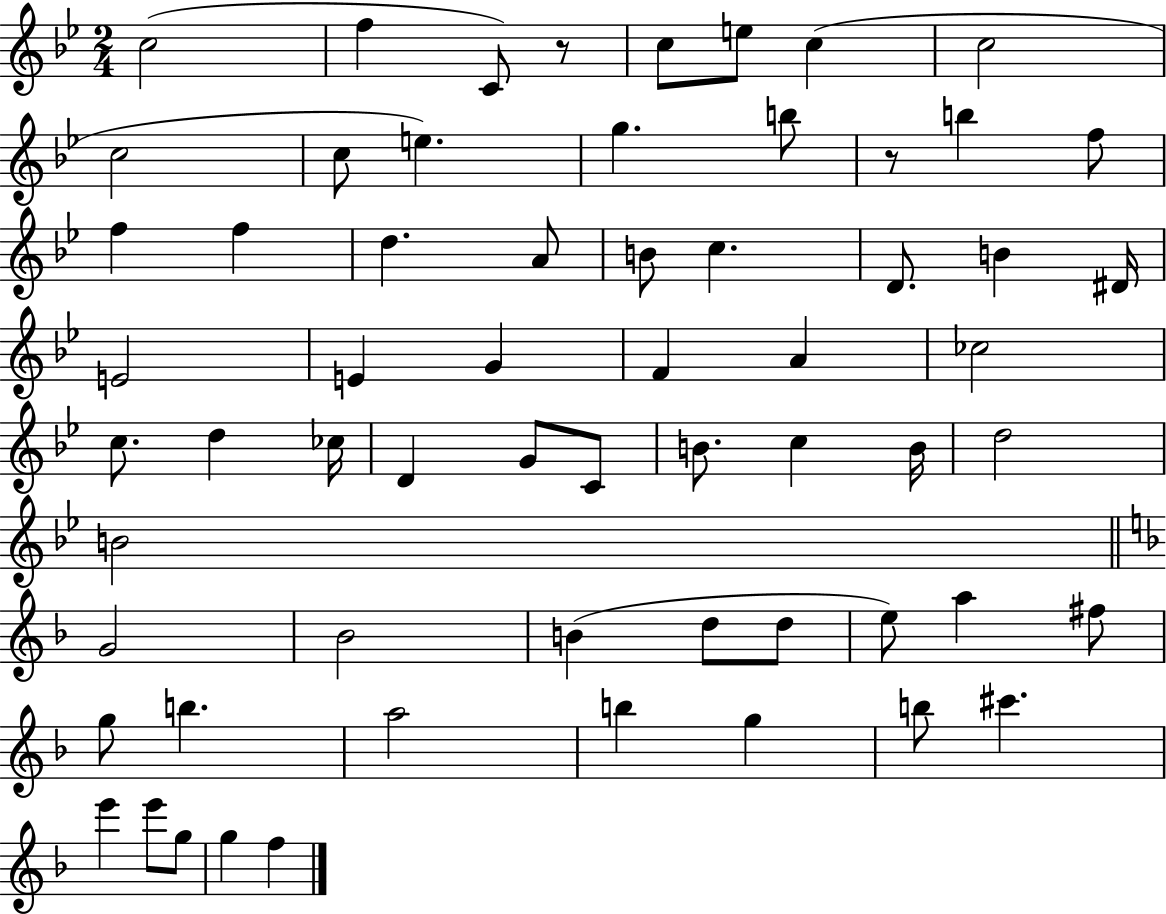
{
  \clef treble
  \numericTimeSignature
  \time 2/4
  \key bes \major
  c''2( | f''4 c'8) r8 | c''8 e''8 c''4( | c''2 | \break c''2 | c''8 e''4.) | g''4. b''8 | r8 b''4 f''8 | \break f''4 f''4 | d''4. a'8 | b'8 c''4. | d'8. b'4 dis'16 | \break e'2 | e'4 g'4 | f'4 a'4 | ces''2 | \break c''8. d''4 ces''16 | d'4 g'8 c'8 | b'8. c''4 b'16 | d''2 | \break b'2 | \bar "||" \break \key f \major g'2 | bes'2 | b'4( d''8 d''8 | e''8) a''4 fis''8 | \break g''8 b''4. | a''2 | b''4 g''4 | b''8 cis'''4. | \break e'''4 e'''8 g''8 | g''4 f''4 | \bar "|."
}